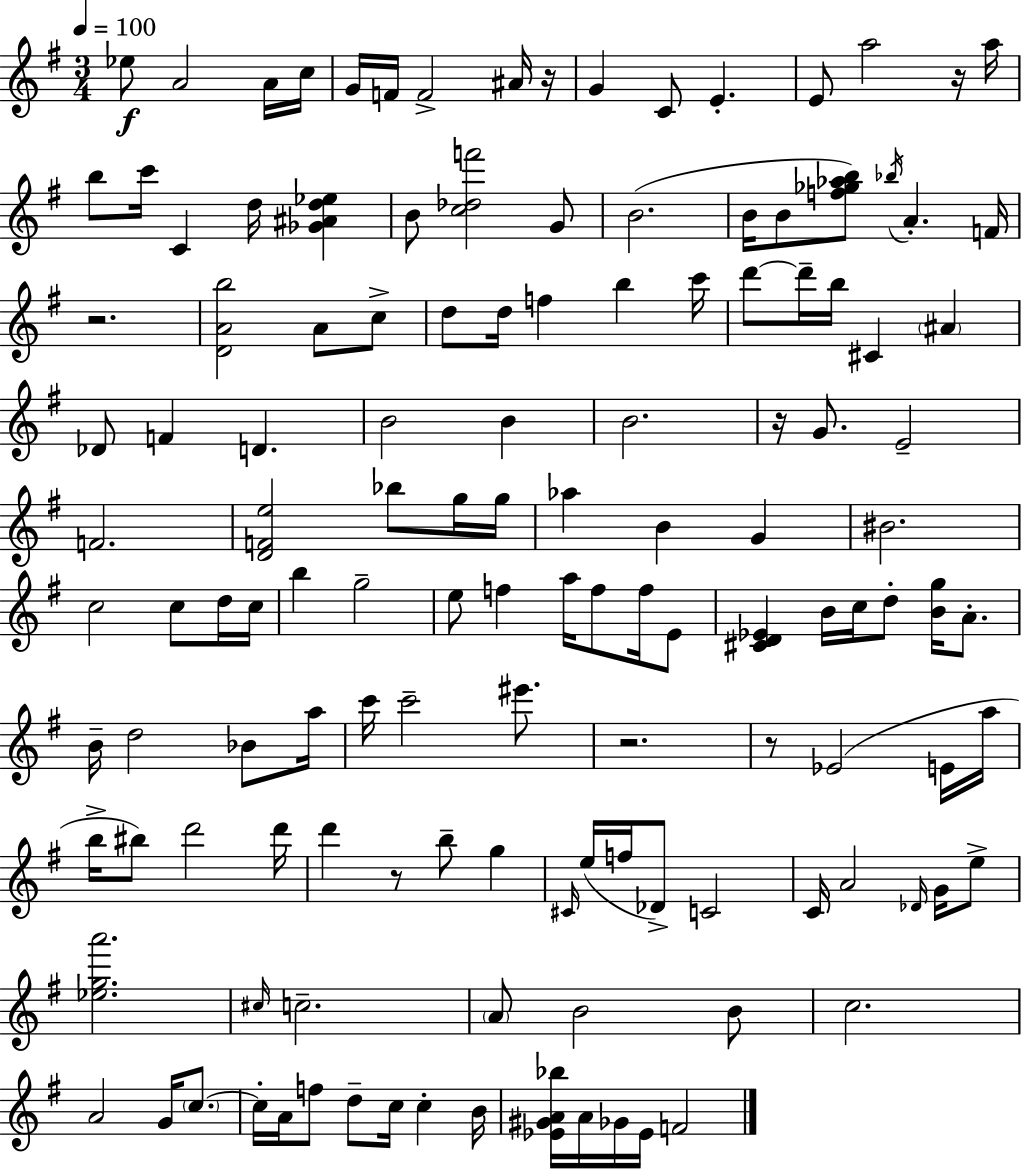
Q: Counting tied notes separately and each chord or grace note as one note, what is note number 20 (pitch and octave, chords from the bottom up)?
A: B4